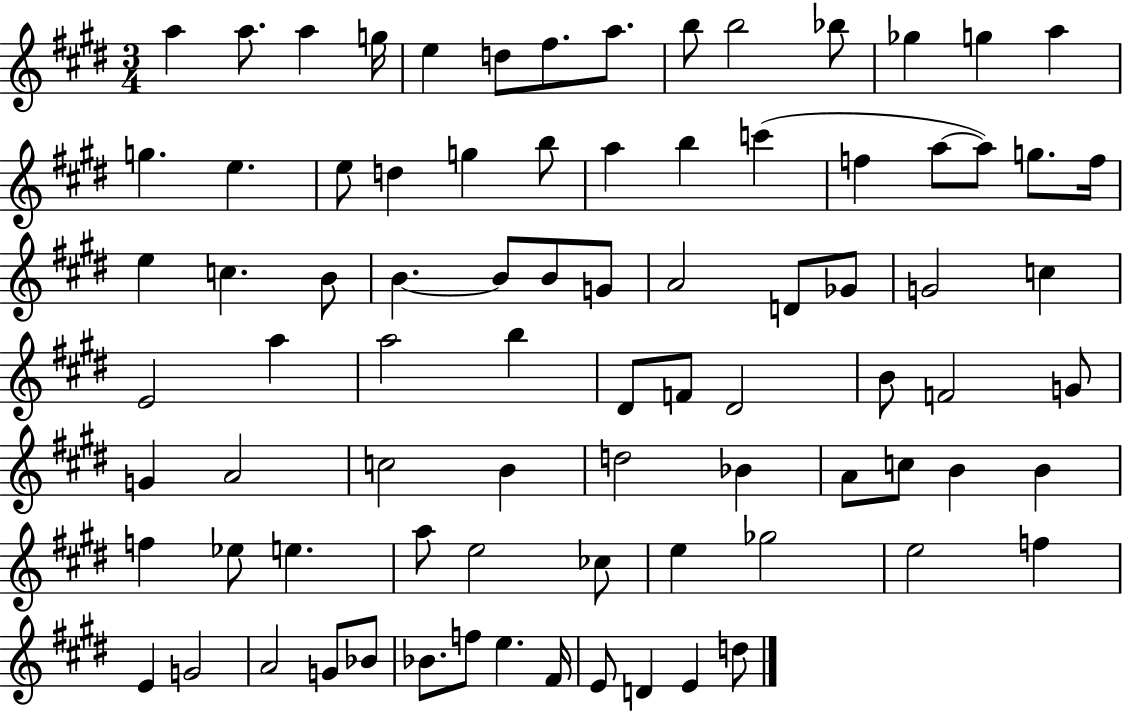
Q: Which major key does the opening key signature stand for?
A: E major